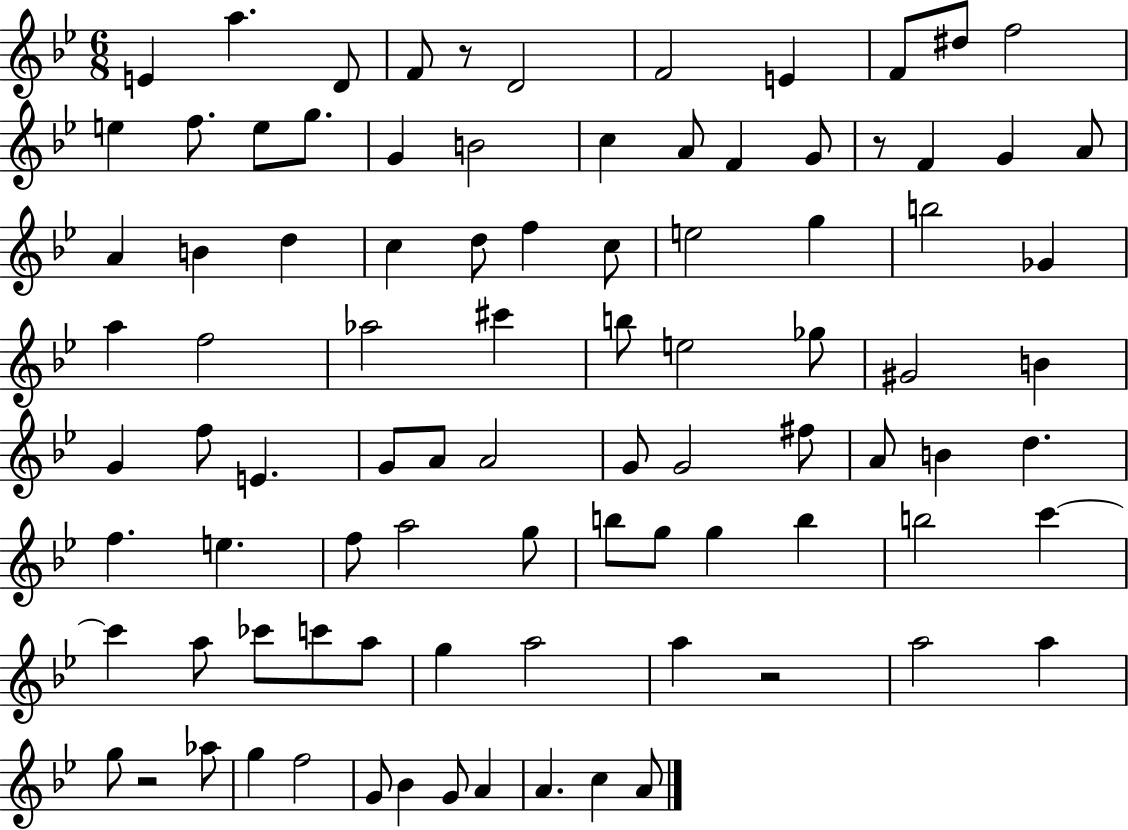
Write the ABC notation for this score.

X:1
T:
M:6/8
L:1/8
K:Bb
=E2 a3 D | F z D4 | F4 =E2 | F ^d f4 |
=e2 f3/2 =e g3/2 | G2 =B4 | c2 A F2 G | z F2 G2 A |
A2 =B2 d2 | c2 d f2 c | =e4 g2 | =b4 _G2 |
a2 f4 | _a4 ^c'2 | =b =e4 _g | ^G4 =B2 |
G2 f =E3 | G A A4 | G G4 ^f | A =B2 d3 |
f3 =e3 | f a4 g | =b g g2 =b2 | =b4 c'2- |
c'2 a _c' =c' a | g2 a4 | a2 z4 | a4 a2 |
g z4 _a | g2 f4 | G B2 G A2 | A3 c2 A |]